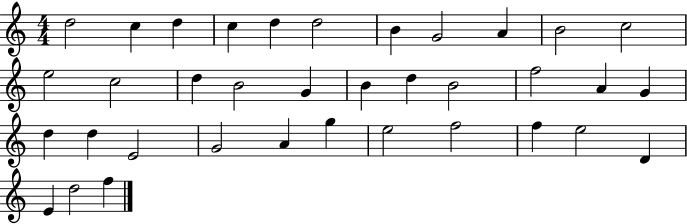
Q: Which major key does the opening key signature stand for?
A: C major